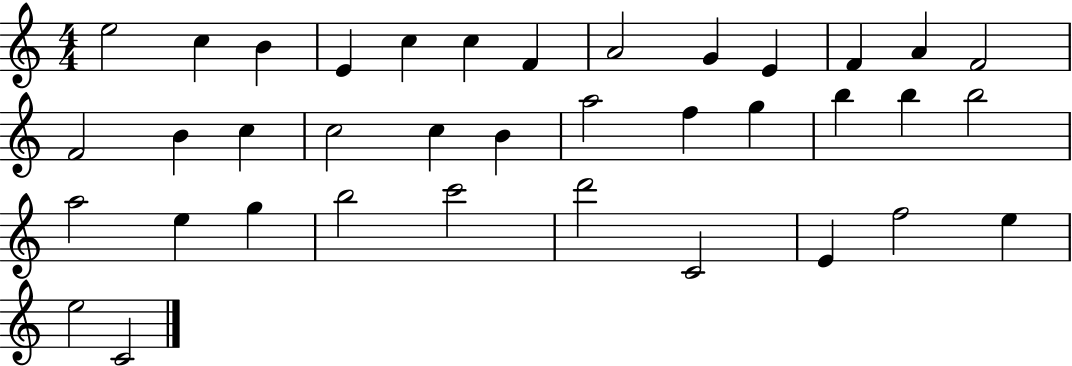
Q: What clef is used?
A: treble